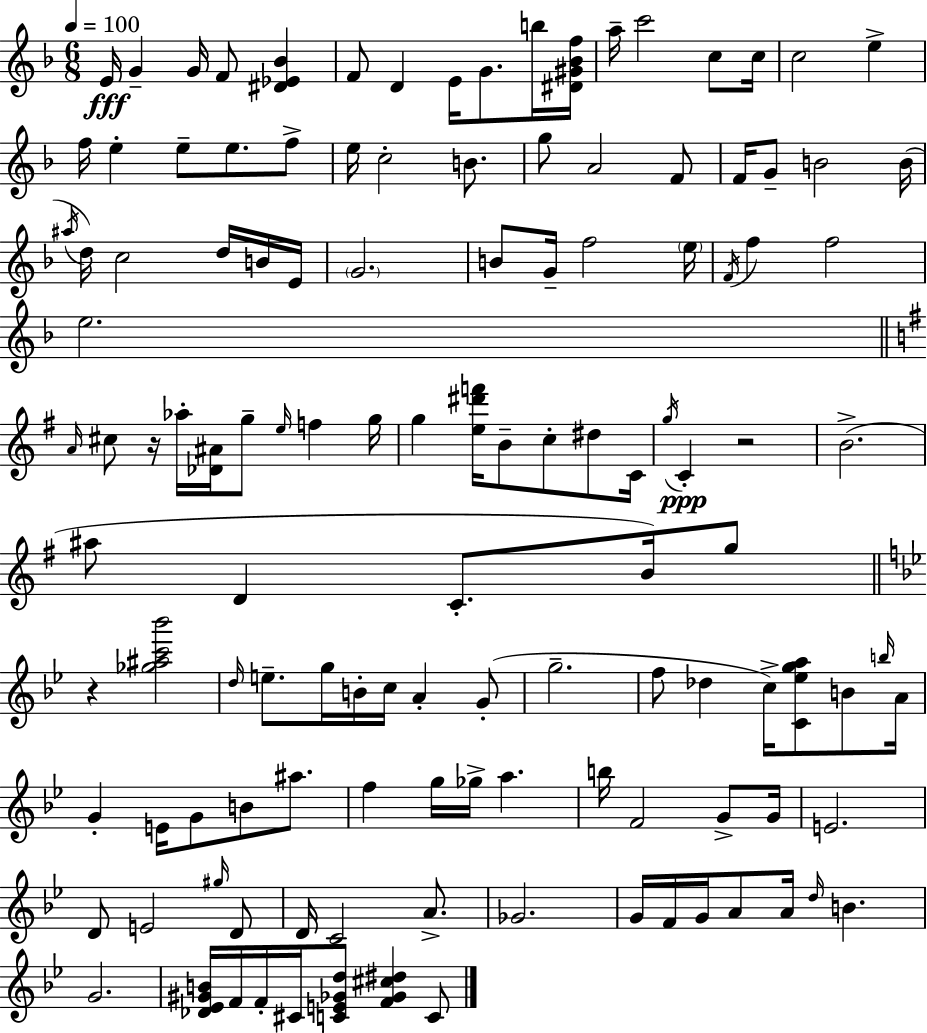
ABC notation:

X:1
T:
M:6/8
L:1/8
Q:1/4=100
K:F
!fff!E/2 !tenuto!G2 G/2 F [^D_EB]2 | F D2 E/2 G3/2 =b/2 [^D^G_Bf]/2 | !tenuto!a/2 c'4 c c/2 | c4 !accent!e2 |
f/2 .e2 !tenuto!e e3/2 !accent!f | e/2 .c4 =B3/2 | g A4 F | F/2 !tenuto!G =B4 (=B/2 |
{/^a/2} d/2) c4 d/2 =B/2 E/2 | G6 | =B !tenuto!G/2 f4 e/2 | {/F/2} f2 f4 |
e6 ||
K:G
{A/2} ^c z/2 ._a/2 [_D^A]/2 !tenuto!g {e/2} =f2 g/2 | g2 [e^d'=f']/2 !tenuto!B .c ^d C/2 | {/g/2} !ppp!.C2 z4 | (!accent!B6 |
^a D2 .C3/2 B/2) g ||
K:Bb
z2 [_g^ac'b']4 | {d/2} !tenuto!=e3/2 g/2 .=B/2 c/2 .A2 (.G | !tenuto!g6 | f _d2 !accent!c/2) [Cega] =B {=b/2} A/2 |
.G2 =E/2 G =B ^a3/2 | f2 g/2 !accent!_g/2 a3 | =b/2 F4 !accent!G G/2 | =E6 |
D =E4 {^g/2} D | D/2 C4 !accent!A3/2 | _G6 | G/2 F/2 G/2 A A/2 {d/2} =B3 |
G6 | [_DE^G=B]/2 F/2 .F/2 ^C/2 [=C=E_G=d] [F_G^c^d]2 =C |]